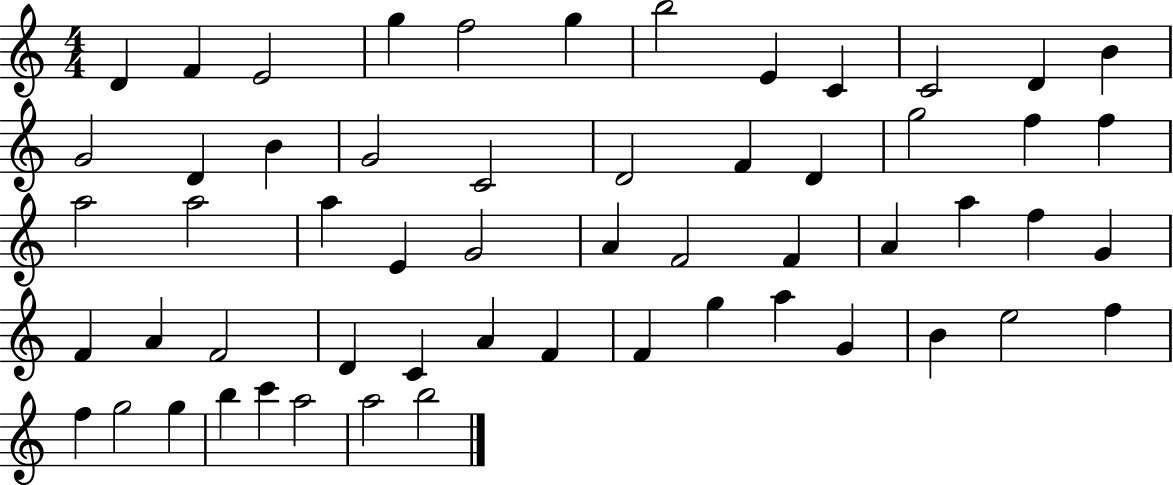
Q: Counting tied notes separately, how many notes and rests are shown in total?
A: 57